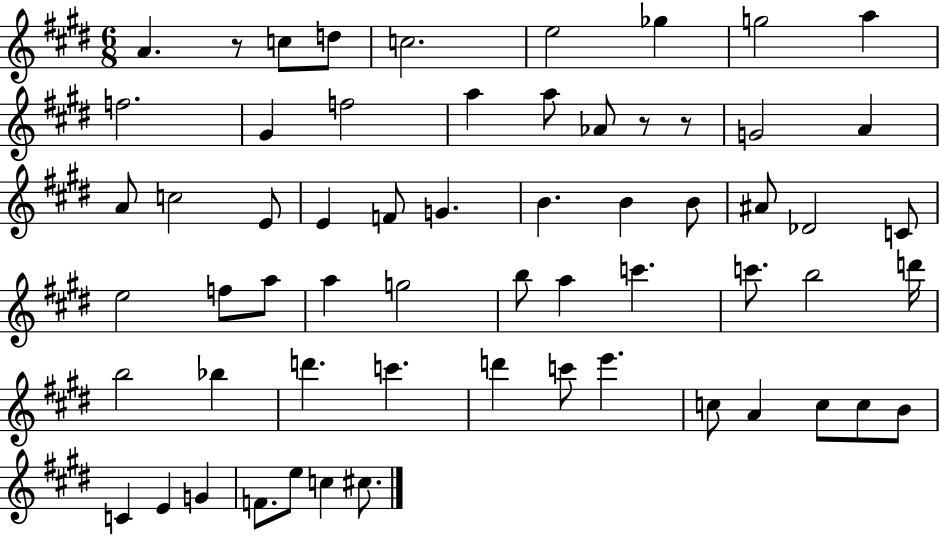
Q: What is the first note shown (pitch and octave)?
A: A4